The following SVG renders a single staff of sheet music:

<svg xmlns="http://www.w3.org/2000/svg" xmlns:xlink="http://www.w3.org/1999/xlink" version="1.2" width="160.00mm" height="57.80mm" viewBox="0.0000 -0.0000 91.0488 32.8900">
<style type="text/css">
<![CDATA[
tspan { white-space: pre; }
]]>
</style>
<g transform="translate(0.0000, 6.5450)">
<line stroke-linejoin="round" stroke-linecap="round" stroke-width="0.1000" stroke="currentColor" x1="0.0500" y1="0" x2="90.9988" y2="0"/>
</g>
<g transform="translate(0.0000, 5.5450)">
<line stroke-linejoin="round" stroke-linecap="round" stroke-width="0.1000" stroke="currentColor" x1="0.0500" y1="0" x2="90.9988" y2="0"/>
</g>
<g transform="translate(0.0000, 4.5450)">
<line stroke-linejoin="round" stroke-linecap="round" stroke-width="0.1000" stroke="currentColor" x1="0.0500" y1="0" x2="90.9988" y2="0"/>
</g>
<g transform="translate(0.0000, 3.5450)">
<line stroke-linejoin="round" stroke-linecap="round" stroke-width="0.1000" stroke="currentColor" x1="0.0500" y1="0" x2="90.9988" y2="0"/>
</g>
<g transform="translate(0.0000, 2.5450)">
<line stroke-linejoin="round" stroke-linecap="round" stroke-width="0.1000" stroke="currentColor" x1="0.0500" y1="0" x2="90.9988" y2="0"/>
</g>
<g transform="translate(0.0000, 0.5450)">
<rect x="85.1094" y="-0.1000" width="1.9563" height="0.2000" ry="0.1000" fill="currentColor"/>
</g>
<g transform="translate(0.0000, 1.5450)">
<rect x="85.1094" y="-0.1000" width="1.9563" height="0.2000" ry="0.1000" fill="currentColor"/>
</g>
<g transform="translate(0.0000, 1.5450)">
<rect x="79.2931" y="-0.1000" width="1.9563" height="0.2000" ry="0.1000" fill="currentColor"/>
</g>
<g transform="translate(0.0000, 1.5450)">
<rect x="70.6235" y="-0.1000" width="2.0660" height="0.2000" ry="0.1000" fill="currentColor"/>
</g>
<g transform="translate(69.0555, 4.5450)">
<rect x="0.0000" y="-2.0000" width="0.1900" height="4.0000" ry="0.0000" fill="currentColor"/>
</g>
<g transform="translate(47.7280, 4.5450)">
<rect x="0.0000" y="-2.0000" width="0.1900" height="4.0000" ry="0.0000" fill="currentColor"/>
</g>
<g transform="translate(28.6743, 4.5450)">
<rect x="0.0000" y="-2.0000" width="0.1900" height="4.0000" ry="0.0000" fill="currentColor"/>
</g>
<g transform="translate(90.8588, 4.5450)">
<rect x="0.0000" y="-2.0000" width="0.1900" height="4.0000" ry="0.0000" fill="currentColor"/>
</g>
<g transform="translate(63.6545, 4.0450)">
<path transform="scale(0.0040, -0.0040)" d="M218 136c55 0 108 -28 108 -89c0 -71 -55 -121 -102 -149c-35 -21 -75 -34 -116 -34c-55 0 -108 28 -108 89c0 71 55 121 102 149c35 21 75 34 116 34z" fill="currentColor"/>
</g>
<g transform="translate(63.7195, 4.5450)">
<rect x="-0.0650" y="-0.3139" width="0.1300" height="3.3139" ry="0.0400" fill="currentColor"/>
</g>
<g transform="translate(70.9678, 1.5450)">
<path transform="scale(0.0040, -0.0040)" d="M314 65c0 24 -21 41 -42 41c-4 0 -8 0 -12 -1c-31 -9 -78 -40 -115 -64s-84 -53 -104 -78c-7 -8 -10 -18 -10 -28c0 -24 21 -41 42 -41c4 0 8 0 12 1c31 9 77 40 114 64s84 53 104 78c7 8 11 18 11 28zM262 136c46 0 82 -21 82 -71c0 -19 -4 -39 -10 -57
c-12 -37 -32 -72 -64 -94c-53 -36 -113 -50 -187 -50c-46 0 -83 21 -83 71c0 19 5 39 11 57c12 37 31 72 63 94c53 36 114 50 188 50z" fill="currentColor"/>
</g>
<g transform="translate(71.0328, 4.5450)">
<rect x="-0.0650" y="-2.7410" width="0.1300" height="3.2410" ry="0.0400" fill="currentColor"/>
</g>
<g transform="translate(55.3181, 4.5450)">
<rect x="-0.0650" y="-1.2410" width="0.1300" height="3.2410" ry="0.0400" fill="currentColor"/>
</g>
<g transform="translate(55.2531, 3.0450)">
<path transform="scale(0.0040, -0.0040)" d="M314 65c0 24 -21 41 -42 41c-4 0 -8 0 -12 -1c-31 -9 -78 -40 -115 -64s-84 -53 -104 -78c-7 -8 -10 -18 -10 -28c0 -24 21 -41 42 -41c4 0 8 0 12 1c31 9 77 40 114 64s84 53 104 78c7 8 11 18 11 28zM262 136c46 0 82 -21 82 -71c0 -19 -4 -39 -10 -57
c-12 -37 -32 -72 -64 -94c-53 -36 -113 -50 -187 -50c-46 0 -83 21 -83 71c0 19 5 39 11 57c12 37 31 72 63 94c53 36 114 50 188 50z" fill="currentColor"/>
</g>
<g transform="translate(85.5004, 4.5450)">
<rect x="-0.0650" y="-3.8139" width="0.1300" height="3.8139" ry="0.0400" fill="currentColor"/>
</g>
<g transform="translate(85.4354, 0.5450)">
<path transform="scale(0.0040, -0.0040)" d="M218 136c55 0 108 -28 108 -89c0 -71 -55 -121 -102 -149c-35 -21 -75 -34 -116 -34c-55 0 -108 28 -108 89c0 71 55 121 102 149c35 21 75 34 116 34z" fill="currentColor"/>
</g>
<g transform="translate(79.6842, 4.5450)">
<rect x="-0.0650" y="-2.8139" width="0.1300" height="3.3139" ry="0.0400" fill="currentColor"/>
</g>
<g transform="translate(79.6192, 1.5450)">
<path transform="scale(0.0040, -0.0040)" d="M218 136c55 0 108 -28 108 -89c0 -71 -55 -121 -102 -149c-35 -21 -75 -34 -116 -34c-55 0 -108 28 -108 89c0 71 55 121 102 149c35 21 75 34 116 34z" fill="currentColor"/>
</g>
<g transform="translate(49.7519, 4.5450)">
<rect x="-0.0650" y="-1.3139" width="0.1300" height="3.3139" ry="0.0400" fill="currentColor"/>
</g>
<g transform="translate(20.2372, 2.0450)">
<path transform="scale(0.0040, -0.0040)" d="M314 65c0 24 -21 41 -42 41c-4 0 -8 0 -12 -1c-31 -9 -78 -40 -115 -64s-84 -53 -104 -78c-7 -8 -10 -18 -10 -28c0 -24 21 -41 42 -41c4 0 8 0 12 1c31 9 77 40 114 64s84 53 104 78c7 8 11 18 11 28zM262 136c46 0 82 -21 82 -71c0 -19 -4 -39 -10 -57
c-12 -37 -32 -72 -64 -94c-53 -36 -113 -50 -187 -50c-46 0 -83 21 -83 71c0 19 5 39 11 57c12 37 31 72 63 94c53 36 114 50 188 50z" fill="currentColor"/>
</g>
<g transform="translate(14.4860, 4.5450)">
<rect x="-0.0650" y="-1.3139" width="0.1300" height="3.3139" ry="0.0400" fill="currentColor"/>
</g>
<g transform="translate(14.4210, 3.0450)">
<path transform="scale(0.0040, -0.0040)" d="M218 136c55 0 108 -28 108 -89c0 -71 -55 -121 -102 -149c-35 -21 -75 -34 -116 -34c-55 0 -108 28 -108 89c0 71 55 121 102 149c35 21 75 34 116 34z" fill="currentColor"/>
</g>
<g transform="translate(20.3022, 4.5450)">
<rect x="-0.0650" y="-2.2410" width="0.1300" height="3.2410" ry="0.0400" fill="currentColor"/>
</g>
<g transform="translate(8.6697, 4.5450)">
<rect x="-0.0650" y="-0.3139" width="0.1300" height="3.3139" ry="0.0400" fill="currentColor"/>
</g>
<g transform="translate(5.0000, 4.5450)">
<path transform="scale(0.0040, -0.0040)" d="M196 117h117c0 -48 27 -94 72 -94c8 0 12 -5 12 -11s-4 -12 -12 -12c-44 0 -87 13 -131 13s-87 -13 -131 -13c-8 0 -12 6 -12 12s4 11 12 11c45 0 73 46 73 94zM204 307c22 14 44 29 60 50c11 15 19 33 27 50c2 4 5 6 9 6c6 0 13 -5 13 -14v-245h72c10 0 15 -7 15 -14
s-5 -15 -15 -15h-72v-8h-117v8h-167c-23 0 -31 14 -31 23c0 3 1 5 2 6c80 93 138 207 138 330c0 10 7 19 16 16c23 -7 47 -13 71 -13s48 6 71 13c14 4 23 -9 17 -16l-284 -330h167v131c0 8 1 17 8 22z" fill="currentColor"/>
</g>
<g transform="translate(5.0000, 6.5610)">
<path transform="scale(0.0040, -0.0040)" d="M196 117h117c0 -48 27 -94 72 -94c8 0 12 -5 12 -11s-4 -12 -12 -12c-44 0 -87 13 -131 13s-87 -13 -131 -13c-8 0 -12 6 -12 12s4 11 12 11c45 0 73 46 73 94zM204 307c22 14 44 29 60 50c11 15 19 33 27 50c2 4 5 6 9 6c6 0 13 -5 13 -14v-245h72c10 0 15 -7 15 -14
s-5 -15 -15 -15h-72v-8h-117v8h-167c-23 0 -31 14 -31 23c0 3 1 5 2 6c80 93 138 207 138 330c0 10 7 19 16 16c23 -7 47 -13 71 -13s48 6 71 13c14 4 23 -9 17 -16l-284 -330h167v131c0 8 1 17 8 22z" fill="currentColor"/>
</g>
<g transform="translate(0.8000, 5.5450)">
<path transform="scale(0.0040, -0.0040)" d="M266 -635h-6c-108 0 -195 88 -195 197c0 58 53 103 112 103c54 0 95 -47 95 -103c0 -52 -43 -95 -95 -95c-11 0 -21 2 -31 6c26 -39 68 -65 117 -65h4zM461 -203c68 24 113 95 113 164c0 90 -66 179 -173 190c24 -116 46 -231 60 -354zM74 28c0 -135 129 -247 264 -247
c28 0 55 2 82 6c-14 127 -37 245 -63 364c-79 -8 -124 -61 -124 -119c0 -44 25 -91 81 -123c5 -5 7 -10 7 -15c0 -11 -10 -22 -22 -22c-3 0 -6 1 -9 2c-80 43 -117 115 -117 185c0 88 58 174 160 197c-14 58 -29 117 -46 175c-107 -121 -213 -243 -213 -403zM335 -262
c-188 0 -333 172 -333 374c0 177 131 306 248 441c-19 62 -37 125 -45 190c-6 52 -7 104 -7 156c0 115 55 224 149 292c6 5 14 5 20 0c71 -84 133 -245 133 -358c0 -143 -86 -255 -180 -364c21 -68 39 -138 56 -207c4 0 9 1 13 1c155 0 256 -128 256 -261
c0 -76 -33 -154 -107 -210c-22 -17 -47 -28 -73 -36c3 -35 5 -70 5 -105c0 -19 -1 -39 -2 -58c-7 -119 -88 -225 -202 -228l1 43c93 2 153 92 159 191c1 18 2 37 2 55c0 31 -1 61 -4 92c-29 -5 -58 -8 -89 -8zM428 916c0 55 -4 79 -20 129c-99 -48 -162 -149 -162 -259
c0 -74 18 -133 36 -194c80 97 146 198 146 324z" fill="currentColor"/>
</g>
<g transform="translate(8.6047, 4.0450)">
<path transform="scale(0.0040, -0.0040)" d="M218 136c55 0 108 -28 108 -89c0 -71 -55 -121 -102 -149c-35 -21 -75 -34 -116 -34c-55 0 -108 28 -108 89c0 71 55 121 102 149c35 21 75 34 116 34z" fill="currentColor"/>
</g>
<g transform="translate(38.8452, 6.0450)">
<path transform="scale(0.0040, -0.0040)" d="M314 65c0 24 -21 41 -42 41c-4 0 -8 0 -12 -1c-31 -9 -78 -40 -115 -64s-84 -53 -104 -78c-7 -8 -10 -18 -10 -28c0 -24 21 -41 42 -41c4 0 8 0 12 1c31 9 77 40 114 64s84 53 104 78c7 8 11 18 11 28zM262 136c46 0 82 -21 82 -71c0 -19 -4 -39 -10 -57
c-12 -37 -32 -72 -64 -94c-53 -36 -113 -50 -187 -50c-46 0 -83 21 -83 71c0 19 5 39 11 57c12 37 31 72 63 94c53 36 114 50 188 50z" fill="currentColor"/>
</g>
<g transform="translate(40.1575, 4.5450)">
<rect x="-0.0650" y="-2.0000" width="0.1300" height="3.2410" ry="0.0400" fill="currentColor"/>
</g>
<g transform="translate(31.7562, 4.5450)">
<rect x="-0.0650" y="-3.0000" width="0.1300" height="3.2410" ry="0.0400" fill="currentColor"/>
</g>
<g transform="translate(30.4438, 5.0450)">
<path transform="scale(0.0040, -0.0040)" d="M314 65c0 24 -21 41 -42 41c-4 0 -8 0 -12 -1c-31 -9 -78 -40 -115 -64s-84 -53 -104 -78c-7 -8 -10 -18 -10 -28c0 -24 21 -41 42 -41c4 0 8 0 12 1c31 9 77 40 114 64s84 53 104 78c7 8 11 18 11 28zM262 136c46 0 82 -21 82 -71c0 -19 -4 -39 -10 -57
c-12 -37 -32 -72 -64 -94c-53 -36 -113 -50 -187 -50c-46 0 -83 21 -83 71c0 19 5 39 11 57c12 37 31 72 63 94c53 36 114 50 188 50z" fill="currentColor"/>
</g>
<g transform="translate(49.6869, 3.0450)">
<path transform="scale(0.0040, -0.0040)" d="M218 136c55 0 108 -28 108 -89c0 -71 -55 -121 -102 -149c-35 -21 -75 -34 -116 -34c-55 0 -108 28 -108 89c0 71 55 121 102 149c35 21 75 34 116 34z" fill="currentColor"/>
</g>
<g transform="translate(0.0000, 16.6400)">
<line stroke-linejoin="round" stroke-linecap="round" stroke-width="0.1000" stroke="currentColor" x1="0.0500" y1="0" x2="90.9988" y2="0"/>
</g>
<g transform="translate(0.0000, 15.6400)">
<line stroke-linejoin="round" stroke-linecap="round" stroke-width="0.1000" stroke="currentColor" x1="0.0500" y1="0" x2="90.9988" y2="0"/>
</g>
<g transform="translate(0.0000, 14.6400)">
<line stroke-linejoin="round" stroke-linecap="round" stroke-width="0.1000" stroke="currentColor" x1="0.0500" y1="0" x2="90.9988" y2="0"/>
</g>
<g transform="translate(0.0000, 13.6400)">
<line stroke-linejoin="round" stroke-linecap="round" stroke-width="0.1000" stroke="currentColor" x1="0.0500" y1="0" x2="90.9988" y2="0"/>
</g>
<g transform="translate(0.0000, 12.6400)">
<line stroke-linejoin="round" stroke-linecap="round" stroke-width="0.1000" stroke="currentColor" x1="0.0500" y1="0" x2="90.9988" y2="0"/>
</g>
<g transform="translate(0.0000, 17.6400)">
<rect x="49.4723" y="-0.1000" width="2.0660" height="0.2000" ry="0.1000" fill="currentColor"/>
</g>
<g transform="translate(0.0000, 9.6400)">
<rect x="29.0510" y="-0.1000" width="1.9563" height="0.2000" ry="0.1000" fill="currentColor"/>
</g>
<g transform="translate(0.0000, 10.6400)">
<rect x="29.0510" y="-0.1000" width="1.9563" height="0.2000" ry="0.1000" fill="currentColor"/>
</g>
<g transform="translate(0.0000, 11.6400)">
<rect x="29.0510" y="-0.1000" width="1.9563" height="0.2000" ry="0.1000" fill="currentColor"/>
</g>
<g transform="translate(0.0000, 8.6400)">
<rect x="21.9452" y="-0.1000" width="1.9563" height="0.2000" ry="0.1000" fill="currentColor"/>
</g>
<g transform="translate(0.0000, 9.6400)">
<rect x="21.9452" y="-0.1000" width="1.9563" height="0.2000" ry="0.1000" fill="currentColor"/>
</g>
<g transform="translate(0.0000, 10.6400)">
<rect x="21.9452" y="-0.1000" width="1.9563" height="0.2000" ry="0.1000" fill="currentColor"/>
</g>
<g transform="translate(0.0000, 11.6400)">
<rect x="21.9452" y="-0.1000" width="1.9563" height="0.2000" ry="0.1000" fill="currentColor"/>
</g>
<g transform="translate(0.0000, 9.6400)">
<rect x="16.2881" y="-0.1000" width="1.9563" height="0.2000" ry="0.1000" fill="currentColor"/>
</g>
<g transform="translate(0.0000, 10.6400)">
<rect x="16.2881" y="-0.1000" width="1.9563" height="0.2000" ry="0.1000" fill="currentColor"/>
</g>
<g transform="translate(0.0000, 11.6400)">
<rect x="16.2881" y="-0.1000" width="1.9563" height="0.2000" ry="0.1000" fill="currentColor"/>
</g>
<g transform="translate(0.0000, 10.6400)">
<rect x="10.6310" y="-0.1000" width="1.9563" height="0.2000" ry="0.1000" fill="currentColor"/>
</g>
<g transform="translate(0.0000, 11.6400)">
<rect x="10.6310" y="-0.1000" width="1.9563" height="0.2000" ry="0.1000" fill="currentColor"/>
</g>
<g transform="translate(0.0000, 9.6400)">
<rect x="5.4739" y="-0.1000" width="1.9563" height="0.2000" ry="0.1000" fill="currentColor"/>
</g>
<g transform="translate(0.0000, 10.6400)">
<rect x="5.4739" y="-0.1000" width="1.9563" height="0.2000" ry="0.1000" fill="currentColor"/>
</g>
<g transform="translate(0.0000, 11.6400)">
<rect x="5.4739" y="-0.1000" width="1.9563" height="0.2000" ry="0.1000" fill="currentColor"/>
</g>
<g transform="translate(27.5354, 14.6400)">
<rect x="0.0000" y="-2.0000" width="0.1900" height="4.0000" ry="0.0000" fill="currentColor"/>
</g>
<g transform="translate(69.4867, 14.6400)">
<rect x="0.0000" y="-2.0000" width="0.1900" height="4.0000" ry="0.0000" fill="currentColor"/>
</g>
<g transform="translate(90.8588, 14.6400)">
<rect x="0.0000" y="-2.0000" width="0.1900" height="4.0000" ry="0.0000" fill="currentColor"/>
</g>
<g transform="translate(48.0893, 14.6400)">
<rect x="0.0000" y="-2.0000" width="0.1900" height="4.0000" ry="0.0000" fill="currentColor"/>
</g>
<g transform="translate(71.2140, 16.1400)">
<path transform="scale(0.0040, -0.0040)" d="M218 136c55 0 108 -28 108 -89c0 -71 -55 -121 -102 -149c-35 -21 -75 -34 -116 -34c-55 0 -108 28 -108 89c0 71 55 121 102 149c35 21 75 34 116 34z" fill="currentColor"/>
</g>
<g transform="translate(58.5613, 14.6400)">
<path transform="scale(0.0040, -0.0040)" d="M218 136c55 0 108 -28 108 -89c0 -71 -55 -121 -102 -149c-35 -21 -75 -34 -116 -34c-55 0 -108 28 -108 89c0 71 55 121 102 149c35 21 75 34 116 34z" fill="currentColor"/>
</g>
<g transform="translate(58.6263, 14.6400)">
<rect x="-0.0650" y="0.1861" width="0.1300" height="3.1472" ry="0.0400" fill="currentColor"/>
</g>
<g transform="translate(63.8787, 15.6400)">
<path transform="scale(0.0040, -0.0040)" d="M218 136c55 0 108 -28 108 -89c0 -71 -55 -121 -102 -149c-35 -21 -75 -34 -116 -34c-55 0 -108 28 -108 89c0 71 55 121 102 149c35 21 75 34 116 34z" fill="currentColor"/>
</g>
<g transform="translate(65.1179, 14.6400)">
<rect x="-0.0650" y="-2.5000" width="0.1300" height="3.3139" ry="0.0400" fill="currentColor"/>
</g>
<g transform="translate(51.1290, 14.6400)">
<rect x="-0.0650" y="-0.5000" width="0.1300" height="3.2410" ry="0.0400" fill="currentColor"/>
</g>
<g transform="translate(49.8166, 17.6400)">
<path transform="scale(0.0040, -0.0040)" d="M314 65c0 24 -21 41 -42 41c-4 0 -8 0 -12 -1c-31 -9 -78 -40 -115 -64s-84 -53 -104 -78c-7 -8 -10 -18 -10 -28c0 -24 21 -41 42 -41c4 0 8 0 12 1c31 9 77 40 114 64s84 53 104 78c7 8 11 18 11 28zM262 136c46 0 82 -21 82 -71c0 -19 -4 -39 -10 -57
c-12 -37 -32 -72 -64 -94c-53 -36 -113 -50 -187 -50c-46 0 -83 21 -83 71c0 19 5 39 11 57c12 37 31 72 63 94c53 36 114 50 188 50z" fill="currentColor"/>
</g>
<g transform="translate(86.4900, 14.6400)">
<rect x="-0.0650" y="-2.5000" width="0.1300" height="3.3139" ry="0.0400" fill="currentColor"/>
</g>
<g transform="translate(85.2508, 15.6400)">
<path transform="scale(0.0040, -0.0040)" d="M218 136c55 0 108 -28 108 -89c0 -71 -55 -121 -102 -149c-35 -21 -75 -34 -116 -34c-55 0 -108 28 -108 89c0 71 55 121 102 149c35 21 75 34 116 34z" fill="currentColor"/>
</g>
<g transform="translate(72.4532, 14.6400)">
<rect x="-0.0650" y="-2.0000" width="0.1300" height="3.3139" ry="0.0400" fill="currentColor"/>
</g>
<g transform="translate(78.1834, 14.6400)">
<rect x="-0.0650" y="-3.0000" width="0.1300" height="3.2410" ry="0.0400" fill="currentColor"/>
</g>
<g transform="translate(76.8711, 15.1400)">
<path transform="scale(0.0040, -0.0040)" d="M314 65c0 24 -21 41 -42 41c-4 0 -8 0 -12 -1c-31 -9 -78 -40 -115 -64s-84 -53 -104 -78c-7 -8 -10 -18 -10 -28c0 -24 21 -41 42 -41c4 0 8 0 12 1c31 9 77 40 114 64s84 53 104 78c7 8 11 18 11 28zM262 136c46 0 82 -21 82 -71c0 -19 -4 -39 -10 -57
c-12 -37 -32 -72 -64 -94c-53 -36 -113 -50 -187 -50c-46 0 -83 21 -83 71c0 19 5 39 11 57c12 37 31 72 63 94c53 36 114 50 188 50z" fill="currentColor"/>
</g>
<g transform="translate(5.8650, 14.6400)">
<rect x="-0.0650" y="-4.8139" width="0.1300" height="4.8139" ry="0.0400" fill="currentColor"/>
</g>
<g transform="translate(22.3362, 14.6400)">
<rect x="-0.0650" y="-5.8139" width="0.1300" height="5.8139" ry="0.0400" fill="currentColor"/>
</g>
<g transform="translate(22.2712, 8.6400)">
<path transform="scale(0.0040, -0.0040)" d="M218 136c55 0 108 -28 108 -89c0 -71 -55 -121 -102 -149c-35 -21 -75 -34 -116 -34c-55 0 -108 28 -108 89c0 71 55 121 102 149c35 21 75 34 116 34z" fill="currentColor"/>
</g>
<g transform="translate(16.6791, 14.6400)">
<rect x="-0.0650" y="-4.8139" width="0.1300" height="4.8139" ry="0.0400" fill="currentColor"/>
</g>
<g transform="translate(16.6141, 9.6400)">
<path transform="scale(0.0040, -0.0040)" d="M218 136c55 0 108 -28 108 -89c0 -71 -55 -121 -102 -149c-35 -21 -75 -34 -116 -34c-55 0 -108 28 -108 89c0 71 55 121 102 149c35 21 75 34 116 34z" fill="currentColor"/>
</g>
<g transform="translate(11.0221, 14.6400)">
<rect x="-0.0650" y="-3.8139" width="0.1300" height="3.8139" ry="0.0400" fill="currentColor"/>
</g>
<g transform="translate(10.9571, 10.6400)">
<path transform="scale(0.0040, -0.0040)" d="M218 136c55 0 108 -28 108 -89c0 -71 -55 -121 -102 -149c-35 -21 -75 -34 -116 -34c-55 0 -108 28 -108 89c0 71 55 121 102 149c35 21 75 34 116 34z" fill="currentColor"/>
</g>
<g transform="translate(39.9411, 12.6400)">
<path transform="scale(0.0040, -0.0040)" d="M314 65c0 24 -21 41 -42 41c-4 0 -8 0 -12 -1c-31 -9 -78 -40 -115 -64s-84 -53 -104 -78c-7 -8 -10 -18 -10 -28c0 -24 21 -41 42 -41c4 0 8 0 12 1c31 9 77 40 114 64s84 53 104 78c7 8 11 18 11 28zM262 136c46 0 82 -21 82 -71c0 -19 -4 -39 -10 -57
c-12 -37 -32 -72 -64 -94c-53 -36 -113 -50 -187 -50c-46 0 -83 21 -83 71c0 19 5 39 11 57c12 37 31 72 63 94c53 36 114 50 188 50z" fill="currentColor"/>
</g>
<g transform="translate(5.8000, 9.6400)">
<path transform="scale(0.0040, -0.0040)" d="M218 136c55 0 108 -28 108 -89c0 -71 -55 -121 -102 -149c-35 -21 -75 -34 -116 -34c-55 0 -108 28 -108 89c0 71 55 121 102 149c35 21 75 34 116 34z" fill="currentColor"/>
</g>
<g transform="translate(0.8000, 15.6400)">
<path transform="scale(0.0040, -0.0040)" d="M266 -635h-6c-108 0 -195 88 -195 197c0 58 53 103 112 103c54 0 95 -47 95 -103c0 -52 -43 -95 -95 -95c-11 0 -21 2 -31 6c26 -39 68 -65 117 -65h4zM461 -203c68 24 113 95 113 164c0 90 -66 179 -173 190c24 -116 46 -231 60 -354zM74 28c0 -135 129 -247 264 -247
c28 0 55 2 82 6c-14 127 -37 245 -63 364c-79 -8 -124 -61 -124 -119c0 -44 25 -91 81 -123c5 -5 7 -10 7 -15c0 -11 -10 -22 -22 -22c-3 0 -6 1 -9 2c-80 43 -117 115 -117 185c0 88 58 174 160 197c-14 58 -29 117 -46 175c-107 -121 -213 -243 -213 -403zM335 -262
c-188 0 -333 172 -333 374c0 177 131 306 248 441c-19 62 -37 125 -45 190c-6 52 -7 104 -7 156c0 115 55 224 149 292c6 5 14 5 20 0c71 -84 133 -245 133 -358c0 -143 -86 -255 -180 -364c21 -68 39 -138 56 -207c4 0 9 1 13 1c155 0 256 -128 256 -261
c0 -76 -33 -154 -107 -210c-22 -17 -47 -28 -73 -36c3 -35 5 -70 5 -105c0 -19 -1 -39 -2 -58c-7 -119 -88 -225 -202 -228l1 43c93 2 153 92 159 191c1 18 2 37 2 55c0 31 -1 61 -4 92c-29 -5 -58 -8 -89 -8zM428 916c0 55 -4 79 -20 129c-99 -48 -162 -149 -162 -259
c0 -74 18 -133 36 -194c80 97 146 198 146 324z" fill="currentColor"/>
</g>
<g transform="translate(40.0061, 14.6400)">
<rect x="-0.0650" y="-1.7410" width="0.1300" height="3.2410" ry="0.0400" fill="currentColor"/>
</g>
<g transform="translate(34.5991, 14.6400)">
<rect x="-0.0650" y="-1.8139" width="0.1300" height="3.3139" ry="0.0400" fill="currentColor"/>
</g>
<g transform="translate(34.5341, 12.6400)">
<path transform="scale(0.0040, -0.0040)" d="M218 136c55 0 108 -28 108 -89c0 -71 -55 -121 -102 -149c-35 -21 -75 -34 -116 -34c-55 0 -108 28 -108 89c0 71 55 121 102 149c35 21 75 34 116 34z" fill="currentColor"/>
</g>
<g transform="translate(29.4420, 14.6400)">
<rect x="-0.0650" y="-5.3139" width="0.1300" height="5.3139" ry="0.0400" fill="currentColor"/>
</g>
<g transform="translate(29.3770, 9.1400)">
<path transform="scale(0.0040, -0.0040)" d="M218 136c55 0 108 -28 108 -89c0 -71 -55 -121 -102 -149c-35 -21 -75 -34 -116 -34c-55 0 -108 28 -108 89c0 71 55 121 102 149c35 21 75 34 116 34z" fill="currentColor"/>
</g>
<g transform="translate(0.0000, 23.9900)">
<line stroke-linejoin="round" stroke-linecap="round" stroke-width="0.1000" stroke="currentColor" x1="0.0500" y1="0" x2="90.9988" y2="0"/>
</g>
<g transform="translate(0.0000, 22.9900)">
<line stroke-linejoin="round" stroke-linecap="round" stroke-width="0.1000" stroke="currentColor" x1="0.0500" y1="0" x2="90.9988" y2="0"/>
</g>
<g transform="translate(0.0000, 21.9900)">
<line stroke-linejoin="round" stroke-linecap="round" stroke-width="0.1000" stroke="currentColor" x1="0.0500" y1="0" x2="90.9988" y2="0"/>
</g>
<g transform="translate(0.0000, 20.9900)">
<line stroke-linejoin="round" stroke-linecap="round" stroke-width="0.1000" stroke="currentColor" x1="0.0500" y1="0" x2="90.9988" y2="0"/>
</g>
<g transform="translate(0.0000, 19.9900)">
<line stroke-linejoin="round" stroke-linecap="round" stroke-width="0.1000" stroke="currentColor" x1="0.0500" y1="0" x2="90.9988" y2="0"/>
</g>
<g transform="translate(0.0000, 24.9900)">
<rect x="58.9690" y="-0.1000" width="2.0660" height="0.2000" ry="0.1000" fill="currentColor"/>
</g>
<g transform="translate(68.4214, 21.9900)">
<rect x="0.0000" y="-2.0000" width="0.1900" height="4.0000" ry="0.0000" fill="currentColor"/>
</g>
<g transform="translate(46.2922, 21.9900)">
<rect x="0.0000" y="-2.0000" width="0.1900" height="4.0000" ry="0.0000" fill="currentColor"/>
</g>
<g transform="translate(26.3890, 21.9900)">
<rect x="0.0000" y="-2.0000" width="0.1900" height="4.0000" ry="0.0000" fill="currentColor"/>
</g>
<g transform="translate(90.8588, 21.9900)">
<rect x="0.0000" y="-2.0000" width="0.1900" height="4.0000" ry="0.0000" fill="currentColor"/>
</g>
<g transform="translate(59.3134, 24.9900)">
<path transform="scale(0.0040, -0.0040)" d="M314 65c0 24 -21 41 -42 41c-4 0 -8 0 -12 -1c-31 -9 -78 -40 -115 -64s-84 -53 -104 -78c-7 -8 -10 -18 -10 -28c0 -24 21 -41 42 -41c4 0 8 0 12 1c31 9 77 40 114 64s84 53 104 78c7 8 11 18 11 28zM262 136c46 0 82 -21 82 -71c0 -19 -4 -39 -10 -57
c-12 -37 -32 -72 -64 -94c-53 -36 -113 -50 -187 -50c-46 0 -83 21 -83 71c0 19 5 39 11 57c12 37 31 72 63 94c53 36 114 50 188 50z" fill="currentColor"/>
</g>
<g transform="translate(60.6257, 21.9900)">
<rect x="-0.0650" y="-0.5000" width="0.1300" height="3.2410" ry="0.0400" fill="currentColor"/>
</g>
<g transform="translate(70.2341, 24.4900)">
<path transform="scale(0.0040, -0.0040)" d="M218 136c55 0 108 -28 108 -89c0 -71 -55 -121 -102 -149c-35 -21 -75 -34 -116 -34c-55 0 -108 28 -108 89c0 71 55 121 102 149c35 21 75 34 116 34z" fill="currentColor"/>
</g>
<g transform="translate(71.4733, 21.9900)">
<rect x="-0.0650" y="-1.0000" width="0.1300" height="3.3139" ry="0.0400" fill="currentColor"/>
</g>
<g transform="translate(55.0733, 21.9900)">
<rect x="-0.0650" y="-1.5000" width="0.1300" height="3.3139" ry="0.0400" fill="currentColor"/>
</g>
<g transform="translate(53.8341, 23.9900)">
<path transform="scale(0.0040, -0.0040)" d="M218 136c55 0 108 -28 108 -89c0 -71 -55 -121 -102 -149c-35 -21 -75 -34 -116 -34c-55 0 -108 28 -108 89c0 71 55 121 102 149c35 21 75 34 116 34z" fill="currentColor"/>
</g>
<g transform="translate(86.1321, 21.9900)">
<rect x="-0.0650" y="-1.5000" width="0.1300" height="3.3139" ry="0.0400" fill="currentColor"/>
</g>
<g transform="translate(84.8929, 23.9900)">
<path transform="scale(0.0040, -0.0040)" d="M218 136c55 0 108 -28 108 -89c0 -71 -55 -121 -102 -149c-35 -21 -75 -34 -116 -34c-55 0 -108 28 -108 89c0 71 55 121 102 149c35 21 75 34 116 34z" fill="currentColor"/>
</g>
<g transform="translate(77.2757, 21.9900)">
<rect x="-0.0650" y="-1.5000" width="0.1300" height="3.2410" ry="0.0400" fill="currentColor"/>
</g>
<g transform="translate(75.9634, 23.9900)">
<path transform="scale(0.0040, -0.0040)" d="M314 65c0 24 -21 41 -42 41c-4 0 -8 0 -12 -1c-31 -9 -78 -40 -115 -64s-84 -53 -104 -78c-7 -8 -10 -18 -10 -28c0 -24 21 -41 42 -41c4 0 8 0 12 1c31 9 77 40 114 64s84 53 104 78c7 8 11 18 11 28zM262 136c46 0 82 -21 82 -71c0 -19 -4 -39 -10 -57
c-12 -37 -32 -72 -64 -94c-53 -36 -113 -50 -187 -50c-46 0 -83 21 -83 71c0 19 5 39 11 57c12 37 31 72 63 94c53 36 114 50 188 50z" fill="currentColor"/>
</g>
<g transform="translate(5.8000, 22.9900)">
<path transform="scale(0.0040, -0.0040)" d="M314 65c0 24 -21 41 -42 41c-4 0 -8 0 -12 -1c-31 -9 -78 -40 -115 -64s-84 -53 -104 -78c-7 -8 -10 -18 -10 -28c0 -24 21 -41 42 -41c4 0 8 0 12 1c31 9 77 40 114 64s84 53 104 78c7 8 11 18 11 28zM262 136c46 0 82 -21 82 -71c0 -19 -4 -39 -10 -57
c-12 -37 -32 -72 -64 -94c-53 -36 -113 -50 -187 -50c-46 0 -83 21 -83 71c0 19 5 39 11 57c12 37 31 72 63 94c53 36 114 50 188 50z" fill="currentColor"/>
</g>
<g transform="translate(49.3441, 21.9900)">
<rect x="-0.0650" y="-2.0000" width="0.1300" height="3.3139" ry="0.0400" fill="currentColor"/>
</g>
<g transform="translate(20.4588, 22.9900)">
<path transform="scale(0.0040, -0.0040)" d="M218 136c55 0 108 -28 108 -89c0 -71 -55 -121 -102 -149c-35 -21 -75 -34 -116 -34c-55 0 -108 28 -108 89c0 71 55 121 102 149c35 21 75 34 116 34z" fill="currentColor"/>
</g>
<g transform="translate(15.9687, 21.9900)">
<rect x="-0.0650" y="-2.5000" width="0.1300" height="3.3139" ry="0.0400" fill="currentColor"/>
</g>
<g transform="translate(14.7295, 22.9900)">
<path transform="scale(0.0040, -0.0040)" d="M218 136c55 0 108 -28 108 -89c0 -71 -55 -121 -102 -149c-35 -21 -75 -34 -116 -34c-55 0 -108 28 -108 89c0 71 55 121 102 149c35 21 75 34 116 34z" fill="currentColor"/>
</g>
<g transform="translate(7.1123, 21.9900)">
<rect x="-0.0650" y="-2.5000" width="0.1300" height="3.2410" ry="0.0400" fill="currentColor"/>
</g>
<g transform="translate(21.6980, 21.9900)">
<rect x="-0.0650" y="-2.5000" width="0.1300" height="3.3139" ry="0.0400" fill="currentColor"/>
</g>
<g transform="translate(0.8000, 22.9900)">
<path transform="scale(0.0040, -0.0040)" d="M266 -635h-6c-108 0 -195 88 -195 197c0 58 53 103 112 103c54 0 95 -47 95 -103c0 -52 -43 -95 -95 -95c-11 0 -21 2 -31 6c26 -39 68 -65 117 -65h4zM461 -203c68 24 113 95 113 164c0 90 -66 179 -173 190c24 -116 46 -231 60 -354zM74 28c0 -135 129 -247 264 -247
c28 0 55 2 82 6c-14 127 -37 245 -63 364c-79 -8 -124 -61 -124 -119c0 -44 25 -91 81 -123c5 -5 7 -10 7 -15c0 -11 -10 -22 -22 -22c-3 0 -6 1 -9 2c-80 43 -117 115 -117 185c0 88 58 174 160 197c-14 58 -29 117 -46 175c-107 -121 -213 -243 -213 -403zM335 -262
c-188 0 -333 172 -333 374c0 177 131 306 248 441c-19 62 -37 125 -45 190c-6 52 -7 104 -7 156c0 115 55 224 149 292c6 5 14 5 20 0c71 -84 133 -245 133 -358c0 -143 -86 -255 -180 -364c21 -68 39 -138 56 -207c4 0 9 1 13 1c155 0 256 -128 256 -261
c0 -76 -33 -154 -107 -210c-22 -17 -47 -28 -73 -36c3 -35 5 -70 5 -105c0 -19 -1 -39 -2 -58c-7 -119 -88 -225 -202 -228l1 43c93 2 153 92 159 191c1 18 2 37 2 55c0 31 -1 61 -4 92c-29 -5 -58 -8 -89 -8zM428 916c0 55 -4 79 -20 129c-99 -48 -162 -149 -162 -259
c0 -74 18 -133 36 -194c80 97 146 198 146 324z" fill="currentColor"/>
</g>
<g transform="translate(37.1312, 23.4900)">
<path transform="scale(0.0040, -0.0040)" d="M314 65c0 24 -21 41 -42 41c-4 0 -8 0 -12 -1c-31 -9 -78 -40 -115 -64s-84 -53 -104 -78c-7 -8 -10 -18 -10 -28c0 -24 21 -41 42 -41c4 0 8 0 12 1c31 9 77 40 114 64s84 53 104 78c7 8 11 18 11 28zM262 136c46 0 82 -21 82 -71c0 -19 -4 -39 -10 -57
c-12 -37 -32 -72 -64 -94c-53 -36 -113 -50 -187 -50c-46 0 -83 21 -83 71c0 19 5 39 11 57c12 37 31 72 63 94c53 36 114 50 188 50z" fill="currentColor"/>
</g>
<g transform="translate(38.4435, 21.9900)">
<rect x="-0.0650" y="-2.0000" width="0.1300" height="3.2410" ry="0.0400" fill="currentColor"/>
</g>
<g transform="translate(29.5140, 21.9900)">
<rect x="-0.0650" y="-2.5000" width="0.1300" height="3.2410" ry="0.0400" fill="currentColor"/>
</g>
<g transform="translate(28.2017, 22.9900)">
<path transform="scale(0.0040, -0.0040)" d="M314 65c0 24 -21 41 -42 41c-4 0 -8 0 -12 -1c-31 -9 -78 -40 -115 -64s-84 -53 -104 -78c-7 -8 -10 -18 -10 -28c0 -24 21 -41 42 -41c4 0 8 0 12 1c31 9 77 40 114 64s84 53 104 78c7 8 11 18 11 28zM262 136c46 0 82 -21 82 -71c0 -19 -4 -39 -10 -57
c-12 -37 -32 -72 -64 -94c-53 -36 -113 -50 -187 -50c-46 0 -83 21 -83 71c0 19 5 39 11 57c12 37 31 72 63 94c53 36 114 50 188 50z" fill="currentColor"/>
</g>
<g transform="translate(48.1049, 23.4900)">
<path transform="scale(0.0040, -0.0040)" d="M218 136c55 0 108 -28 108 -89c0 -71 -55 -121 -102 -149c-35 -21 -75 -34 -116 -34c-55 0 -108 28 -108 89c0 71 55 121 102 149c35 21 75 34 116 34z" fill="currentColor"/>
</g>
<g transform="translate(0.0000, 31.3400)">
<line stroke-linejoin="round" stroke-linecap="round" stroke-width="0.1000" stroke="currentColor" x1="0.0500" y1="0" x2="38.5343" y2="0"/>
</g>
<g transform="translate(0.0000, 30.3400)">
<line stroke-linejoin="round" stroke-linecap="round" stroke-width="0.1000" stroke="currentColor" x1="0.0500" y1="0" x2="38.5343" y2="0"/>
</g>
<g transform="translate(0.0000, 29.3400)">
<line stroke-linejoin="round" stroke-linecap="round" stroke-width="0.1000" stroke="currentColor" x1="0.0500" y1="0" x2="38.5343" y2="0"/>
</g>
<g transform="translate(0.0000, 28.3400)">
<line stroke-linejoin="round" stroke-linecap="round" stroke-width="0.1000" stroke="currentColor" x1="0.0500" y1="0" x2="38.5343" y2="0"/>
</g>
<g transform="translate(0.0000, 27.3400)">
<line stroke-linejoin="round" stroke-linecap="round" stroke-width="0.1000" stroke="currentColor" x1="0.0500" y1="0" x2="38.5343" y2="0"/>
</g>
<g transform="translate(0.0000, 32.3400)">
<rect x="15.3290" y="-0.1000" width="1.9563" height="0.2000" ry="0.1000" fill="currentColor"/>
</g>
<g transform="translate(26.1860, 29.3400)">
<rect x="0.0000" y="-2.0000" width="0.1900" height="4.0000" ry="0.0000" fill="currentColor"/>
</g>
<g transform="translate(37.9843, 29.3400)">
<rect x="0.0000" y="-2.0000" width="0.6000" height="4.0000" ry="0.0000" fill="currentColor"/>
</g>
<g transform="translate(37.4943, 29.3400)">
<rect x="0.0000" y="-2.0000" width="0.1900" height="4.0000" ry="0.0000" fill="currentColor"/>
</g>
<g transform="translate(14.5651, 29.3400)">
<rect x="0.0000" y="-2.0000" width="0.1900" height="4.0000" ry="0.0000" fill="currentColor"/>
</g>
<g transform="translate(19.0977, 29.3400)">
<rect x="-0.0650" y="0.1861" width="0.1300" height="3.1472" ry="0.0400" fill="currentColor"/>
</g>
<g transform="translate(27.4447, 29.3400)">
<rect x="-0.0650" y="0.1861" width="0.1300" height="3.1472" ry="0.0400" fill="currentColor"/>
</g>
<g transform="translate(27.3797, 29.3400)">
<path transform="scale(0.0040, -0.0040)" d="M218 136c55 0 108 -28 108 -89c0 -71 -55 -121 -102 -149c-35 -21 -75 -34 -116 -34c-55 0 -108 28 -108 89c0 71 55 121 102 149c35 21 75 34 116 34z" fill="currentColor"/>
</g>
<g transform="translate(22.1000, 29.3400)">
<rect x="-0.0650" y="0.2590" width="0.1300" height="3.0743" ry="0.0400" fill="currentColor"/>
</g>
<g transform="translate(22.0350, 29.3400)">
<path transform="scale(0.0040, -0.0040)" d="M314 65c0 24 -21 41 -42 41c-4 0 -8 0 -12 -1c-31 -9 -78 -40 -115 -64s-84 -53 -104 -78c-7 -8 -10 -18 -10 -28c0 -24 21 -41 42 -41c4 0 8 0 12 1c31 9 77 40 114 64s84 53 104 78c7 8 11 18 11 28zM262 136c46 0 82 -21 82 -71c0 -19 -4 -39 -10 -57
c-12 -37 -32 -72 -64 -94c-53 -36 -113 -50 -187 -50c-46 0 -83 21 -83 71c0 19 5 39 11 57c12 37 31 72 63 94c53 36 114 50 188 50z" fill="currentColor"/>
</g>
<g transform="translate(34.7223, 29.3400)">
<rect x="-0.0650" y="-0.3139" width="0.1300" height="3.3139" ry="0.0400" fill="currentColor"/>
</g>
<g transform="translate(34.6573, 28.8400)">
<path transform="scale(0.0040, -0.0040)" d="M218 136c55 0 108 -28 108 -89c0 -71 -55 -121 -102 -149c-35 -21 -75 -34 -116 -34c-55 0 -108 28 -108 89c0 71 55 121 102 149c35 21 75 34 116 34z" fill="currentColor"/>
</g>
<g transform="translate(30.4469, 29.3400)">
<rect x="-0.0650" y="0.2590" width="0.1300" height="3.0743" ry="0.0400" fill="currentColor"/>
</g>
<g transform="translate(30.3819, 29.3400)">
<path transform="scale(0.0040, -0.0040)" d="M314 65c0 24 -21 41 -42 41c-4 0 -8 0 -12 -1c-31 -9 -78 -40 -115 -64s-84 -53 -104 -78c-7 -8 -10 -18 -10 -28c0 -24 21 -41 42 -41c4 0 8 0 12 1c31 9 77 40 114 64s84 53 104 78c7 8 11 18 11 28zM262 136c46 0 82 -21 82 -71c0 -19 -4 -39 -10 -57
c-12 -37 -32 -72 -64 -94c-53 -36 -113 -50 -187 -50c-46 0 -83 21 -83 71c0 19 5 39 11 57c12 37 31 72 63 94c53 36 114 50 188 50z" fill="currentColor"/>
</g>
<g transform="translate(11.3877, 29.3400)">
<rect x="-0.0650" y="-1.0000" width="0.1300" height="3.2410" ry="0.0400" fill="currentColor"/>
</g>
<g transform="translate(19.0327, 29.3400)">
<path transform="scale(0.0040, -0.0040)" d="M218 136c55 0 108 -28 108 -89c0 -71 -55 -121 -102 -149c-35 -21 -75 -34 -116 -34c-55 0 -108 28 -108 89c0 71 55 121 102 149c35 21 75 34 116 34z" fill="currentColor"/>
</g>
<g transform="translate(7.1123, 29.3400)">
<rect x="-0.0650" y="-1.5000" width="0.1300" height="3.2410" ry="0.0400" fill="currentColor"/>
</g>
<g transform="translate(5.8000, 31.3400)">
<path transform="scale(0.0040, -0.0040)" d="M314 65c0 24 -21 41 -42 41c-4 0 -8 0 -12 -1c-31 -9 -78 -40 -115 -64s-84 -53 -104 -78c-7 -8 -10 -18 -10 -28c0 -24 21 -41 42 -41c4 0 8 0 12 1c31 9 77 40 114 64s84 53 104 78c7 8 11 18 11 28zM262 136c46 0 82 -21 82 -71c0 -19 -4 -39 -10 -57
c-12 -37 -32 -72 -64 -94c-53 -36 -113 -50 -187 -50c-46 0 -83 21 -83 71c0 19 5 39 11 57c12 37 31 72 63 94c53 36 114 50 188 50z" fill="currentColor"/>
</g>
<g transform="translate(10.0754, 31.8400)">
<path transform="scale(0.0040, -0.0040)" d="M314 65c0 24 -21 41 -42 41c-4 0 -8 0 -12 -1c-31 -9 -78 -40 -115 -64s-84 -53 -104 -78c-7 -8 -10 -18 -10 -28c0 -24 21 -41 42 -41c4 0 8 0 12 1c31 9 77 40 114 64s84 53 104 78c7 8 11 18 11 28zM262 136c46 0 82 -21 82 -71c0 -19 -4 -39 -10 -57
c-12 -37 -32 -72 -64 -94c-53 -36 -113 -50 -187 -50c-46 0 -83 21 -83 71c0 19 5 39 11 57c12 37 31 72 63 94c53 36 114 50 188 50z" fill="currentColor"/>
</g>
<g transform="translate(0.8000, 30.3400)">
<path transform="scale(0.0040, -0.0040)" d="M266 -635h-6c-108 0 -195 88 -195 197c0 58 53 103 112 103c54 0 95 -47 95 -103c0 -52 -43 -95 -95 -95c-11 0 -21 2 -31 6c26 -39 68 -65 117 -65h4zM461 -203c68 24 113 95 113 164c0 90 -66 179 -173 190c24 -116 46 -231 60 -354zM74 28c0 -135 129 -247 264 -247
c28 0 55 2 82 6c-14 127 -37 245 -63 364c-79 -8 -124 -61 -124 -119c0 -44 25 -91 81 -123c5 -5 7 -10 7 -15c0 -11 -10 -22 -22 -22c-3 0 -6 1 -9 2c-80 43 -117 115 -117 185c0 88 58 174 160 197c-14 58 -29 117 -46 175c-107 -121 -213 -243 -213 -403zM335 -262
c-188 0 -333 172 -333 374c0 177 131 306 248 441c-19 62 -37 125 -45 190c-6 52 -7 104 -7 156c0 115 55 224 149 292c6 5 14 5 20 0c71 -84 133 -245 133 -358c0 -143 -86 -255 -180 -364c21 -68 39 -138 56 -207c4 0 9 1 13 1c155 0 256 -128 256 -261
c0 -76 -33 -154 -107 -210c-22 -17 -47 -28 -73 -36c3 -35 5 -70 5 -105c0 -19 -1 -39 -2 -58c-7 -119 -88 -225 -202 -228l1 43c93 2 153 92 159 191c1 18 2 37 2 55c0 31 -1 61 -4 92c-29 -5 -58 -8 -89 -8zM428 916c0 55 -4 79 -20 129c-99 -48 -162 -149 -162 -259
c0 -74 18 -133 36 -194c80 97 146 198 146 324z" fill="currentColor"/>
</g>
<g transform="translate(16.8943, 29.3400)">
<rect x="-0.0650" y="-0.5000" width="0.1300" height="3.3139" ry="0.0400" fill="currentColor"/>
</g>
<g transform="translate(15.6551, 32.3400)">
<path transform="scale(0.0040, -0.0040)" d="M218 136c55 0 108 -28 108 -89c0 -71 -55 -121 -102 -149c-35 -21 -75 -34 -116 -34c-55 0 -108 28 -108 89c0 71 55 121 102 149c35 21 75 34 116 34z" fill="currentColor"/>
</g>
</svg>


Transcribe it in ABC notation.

X:1
T:
M:4/4
L:1/8
K:C
c2 e2 g4 | A4 F4 | e2 e4 c2 | a4 a2 c'2 |
e'2 c'2 e'2 g'2 | f'2 f2 f4 | C4 B2 G2 | F2 A4 G2 |
G4 G2 G2 | G4 F4 | F2 E2 C4 | D2 E4 E2 |
E4 D4 | C2 B2 B4 | B2 B4 c2 |]